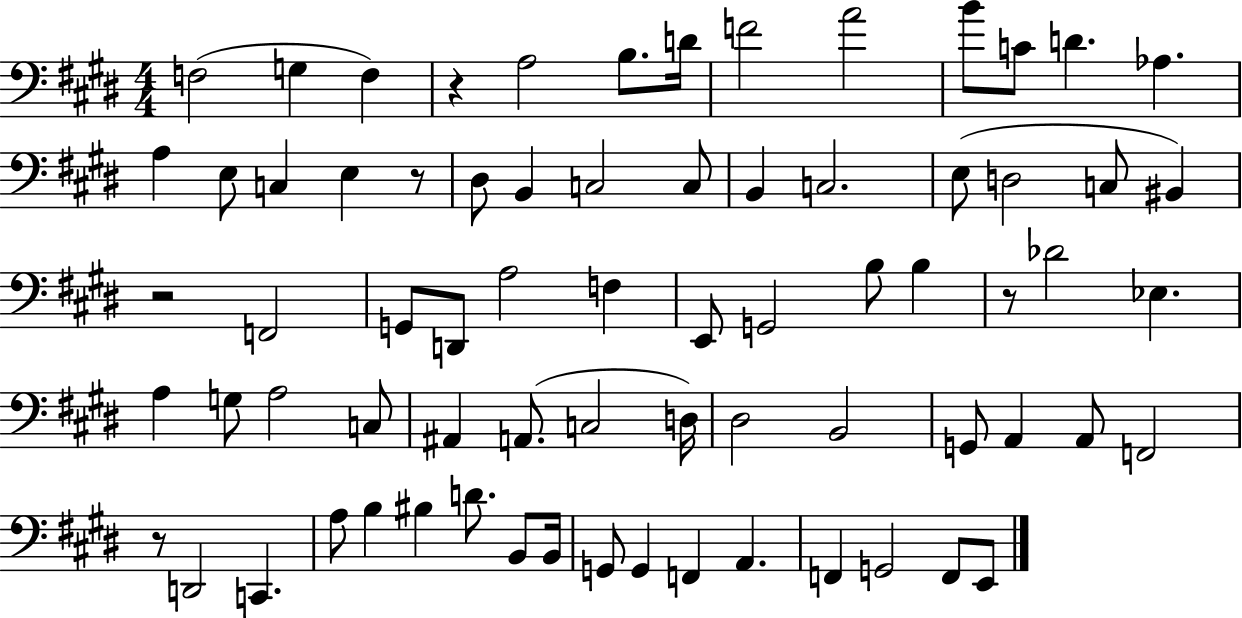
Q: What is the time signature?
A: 4/4